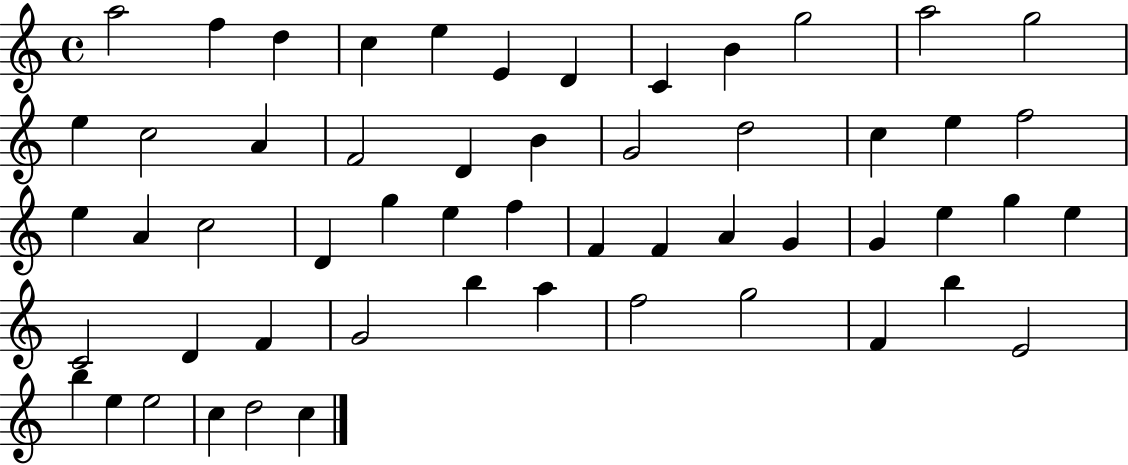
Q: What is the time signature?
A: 4/4